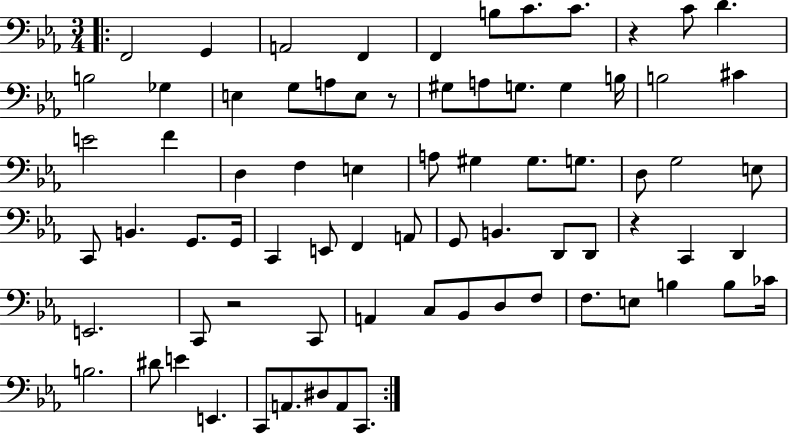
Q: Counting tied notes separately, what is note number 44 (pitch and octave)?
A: G2